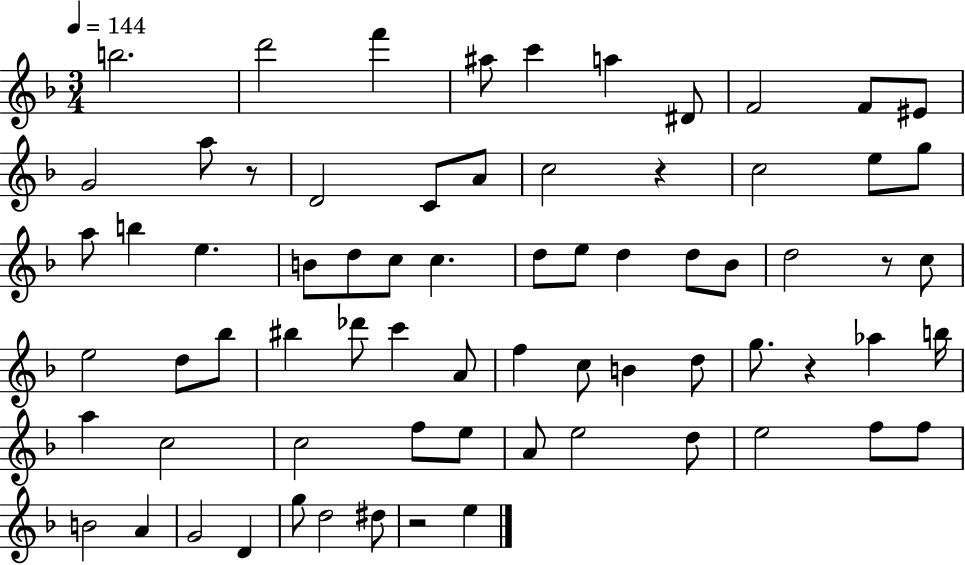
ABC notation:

X:1
T:
M:3/4
L:1/8
Q:1/4=144
K:F
=b6 | d'4 f'2 | ^a c'2 =a2 ^D | F4 F ^E |
G4 a z | D4 C A | c4 z2 | c4 e g |
a =b2 e3 | =B d c c3 | d e d2 d B | d4 z c |
e4 d b | ^b2 _d' c'2 A | f2 c =B2 d | g3/2 z2 _a2 =b/2 |
a2 c4 | c4 f e | A e4 d | e4 f f |
=B4 A2 | G4 D2 | g d4 ^d | z4 e2 |]